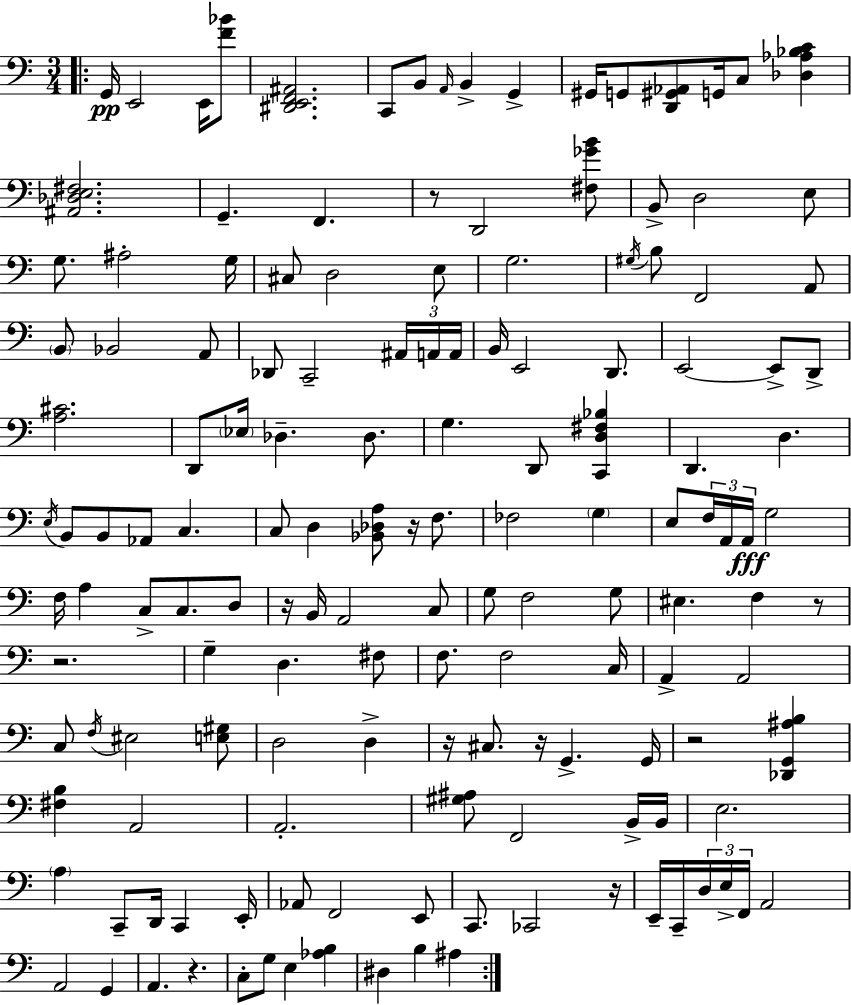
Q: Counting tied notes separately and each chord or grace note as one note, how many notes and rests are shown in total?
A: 150